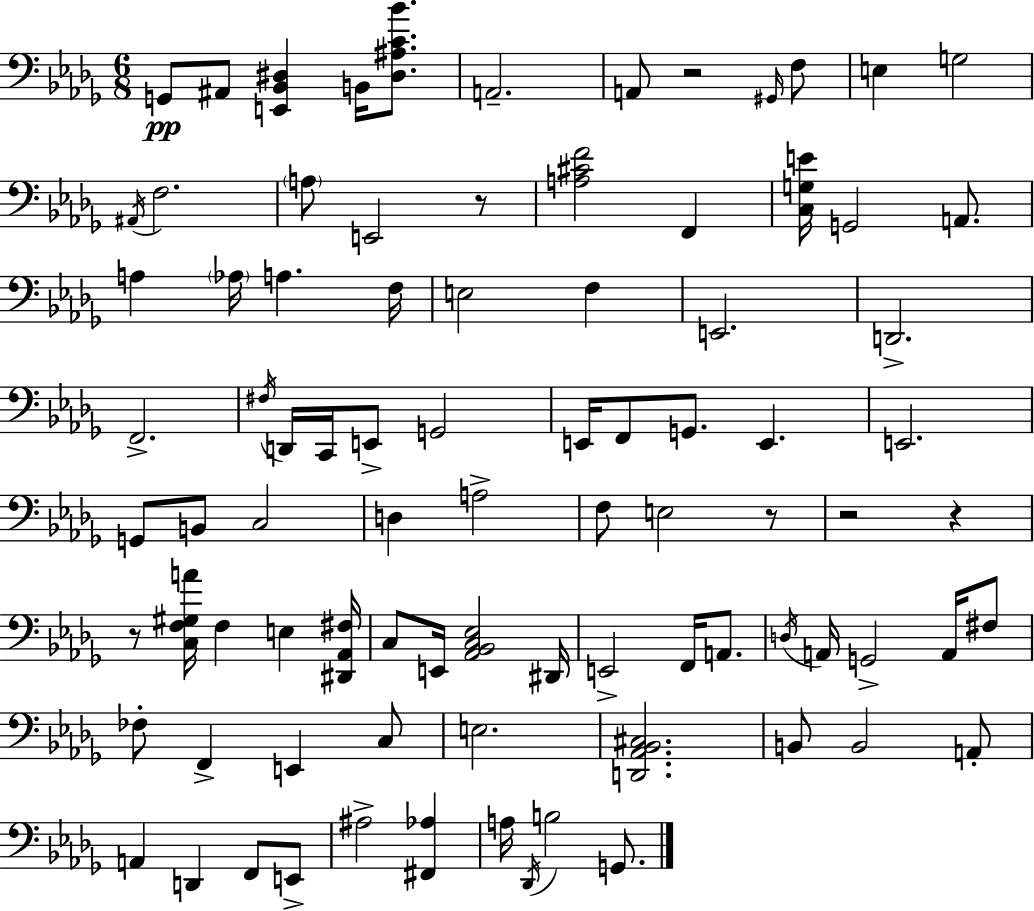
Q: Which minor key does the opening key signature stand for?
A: Bb minor